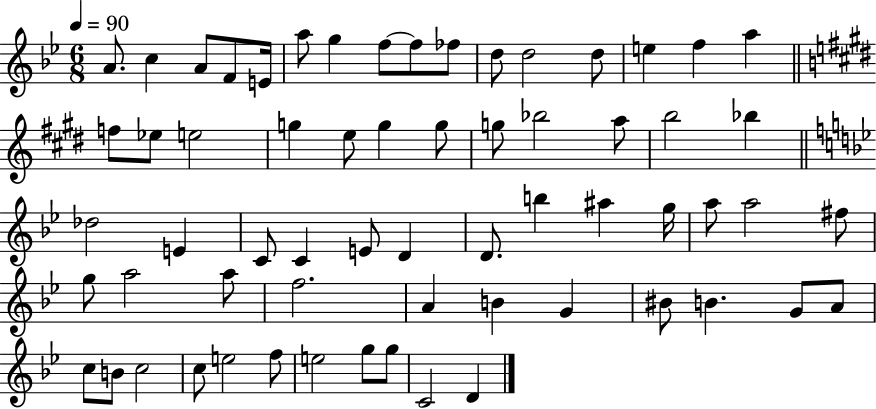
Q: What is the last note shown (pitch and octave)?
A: D4